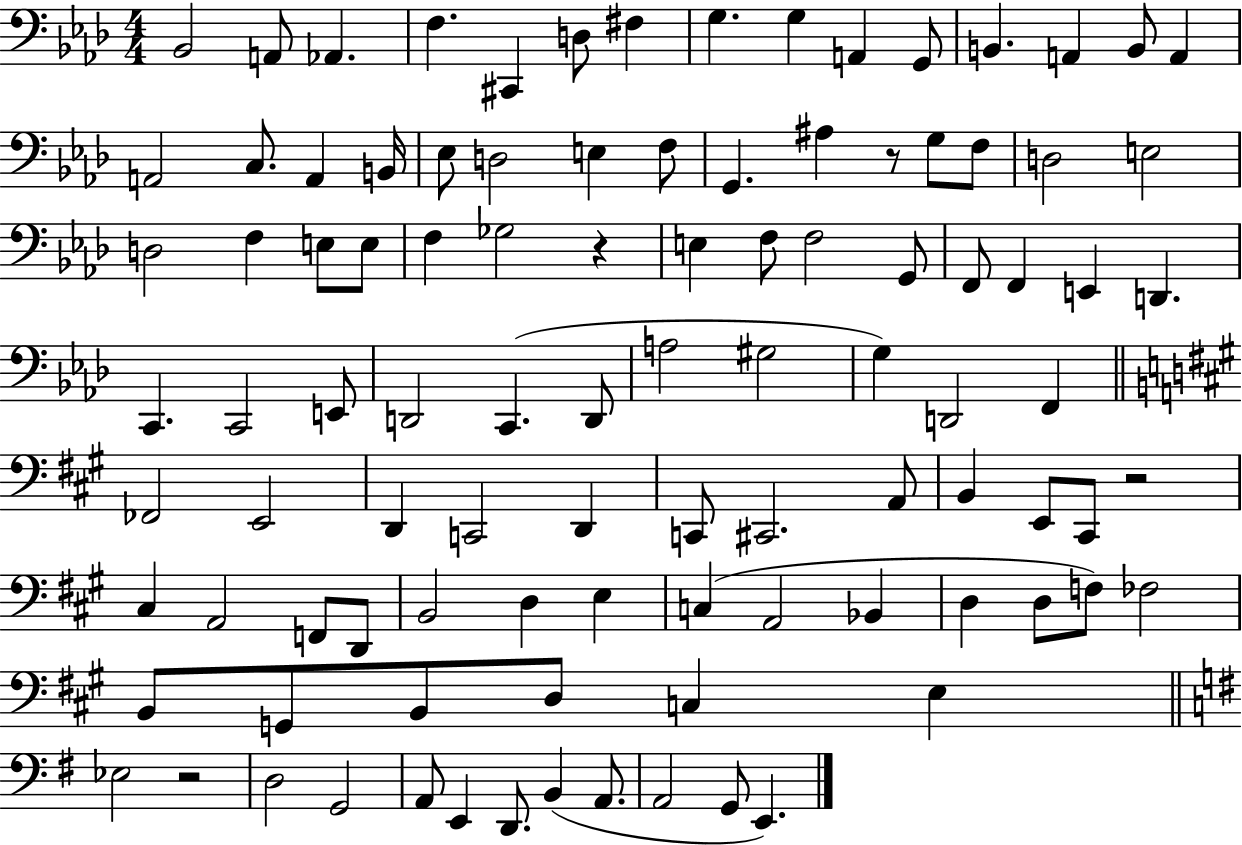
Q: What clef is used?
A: bass